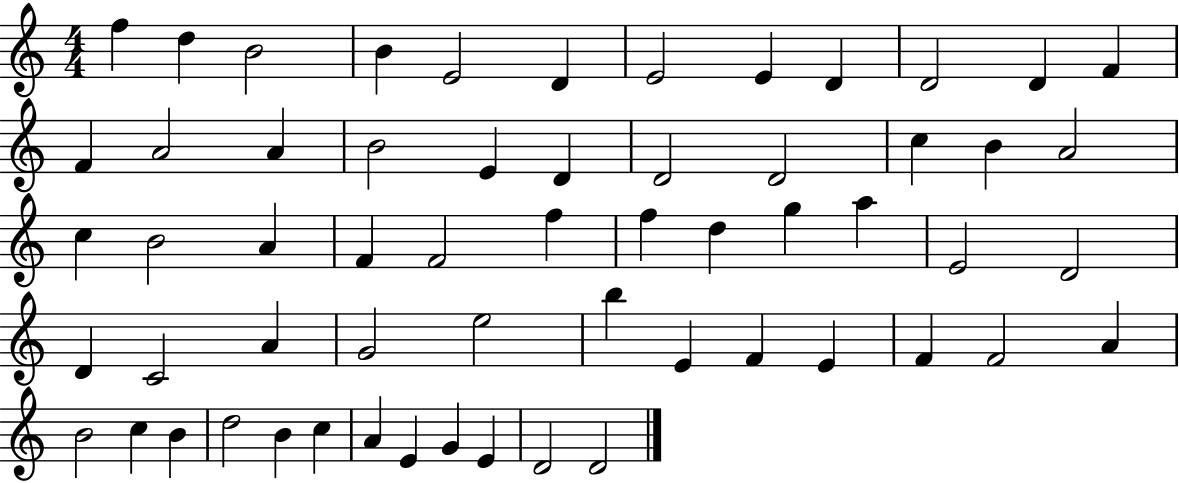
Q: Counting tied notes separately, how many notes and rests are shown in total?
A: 59